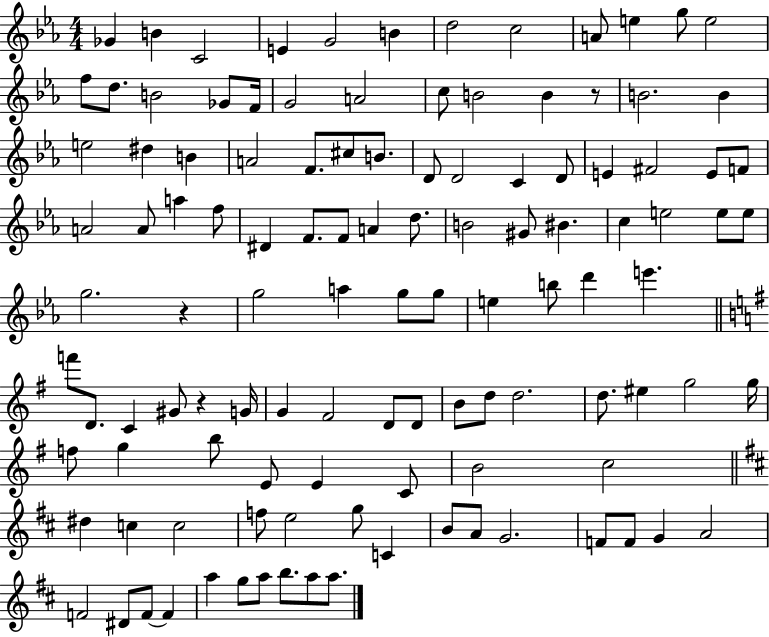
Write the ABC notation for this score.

X:1
T:
M:4/4
L:1/8
K:Eb
_G2 =B2 C4 | =E2 G4 =B2 | d4 c4 | =A =e2 g =e4 |
f d3/2 =B4 _G F/2 | G4 =A4 | c =B4 =B2 z | =B6 =B2 |
=e4 ^d2 =B2 | =A4 F3/2 ^c =B3/2 | D D4 C2 D | =E2 ^F4 =E =F |
=A4 =A =a2 f | ^D2 F3/2 F =A2 =d3/2 | =B4 ^G ^B3 | c2 =e4 =e =e |
g6 z2 | g4 =a2 g g | =e2 =b d'2 =e'3 ||
K:G
=f' D3/2 C2 ^G z2 =G/2 | G2 F4 D D | B d d6 | d3/2 ^e2 g4 g/2 |
=f g2 b E E2 C | B4 c4 ||
K:D
^d2 =c2 =c4 | =f e4 g =C2 | B A G6 | =F =F G2 A4 |
=F4 ^D =F- =F2 | a2 g a b3/2 a a3/2 |]